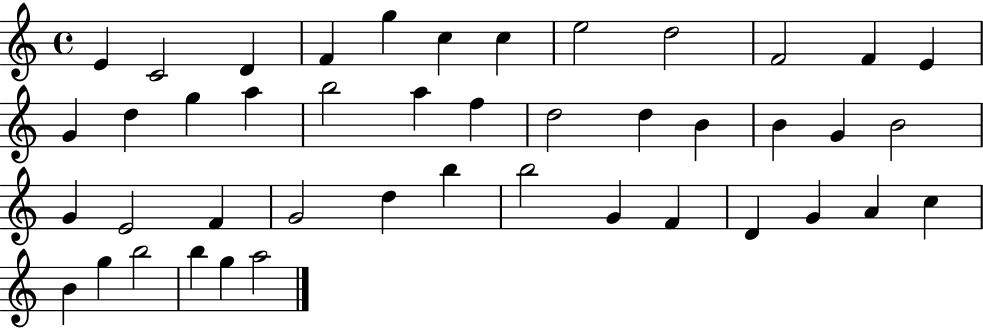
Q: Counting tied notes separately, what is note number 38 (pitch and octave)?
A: C5